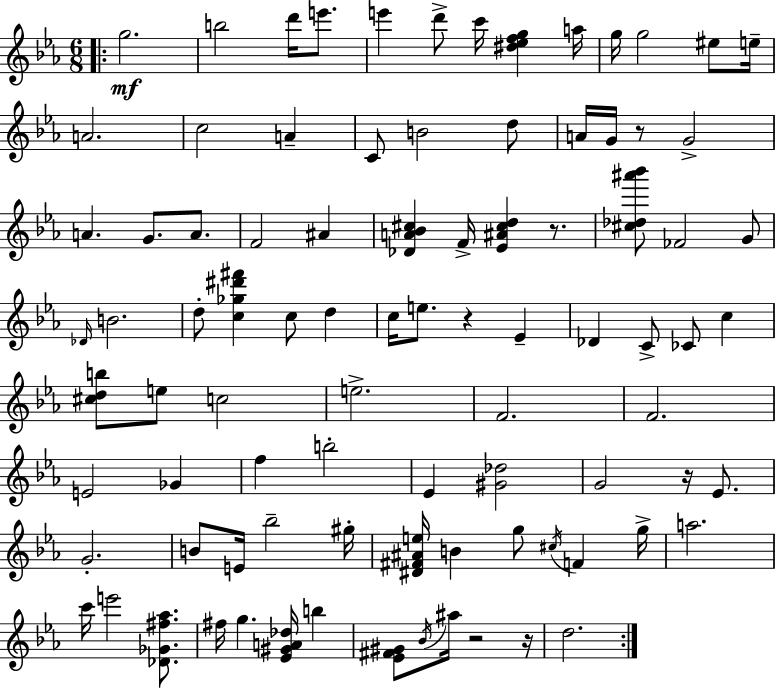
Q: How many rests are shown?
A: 6